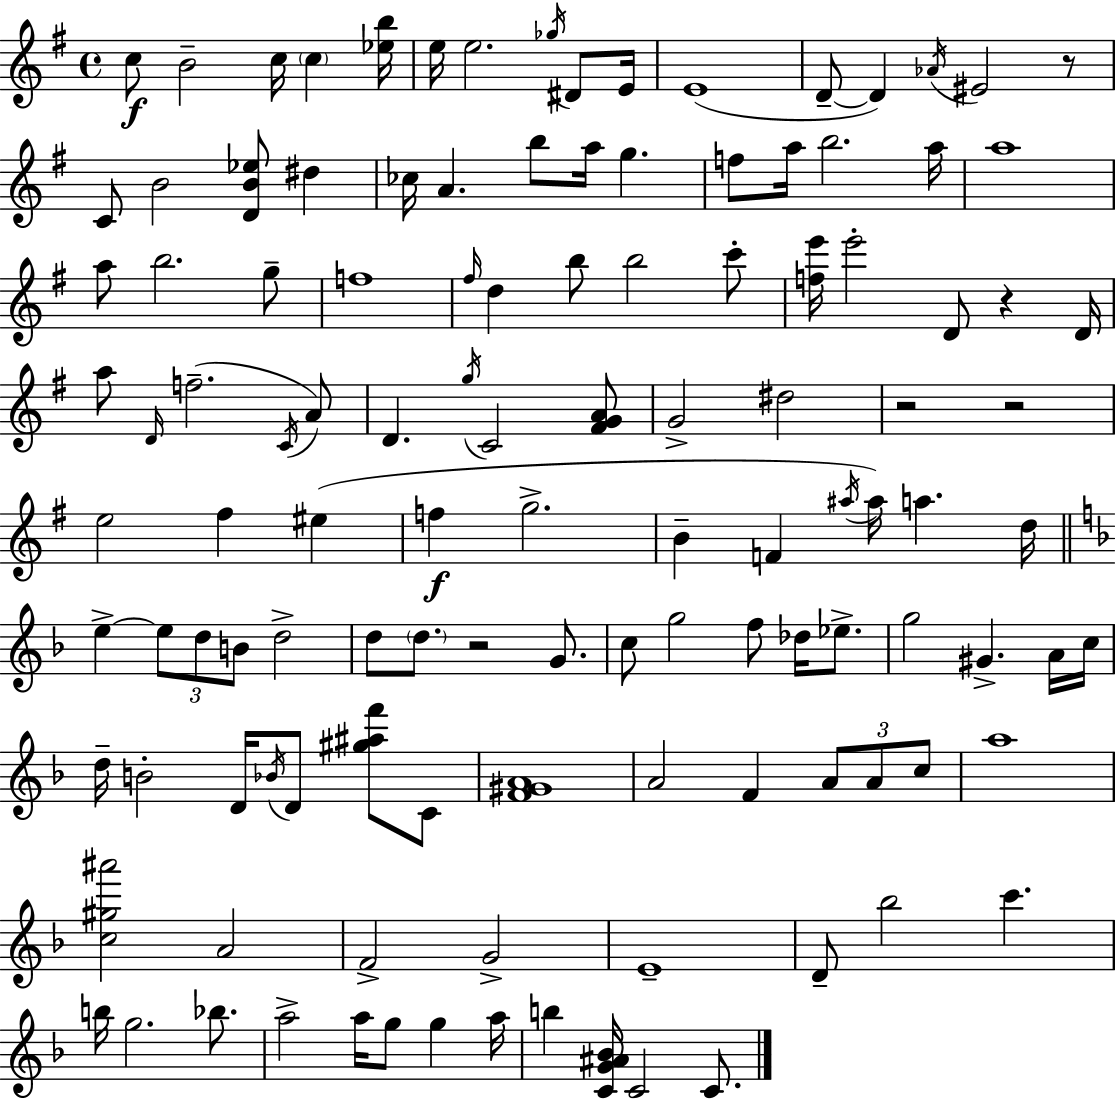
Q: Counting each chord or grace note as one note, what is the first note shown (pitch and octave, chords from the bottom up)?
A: C5